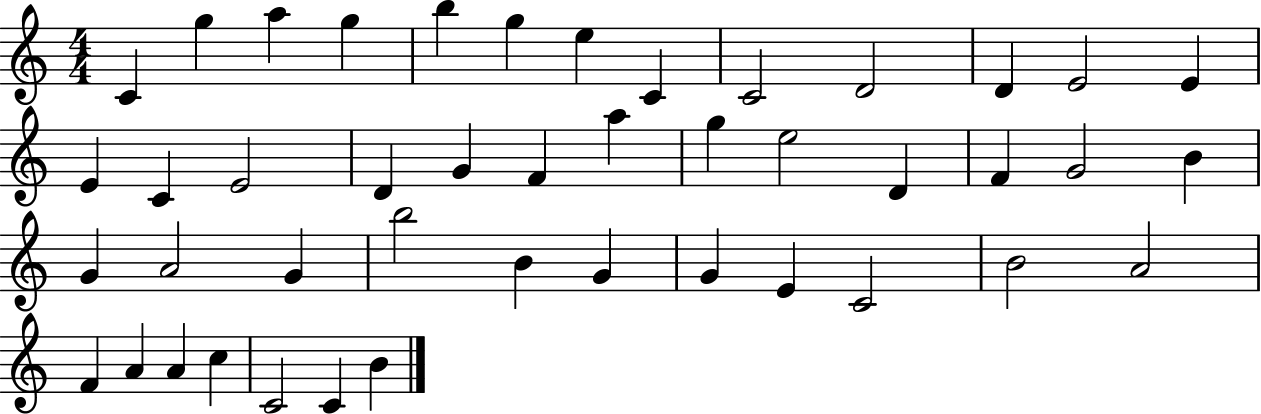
{
  \clef treble
  \numericTimeSignature
  \time 4/4
  \key c \major
  c'4 g''4 a''4 g''4 | b''4 g''4 e''4 c'4 | c'2 d'2 | d'4 e'2 e'4 | \break e'4 c'4 e'2 | d'4 g'4 f'4 a''4 | g''4 e''2 d'4 | f'4 g'2 b'4 | \break g'4 a'2 g'4 | b''2 b'4 g'4 | g'4 e'4 c'2 | b'2 a'2 | \break f'4 a'4 a'4 c''4 | c'2 c'4 b'4 | \bar "|."
}